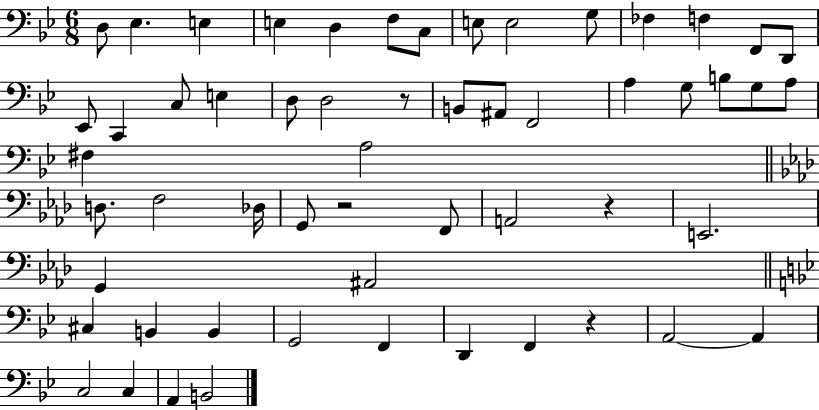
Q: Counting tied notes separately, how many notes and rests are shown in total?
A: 56